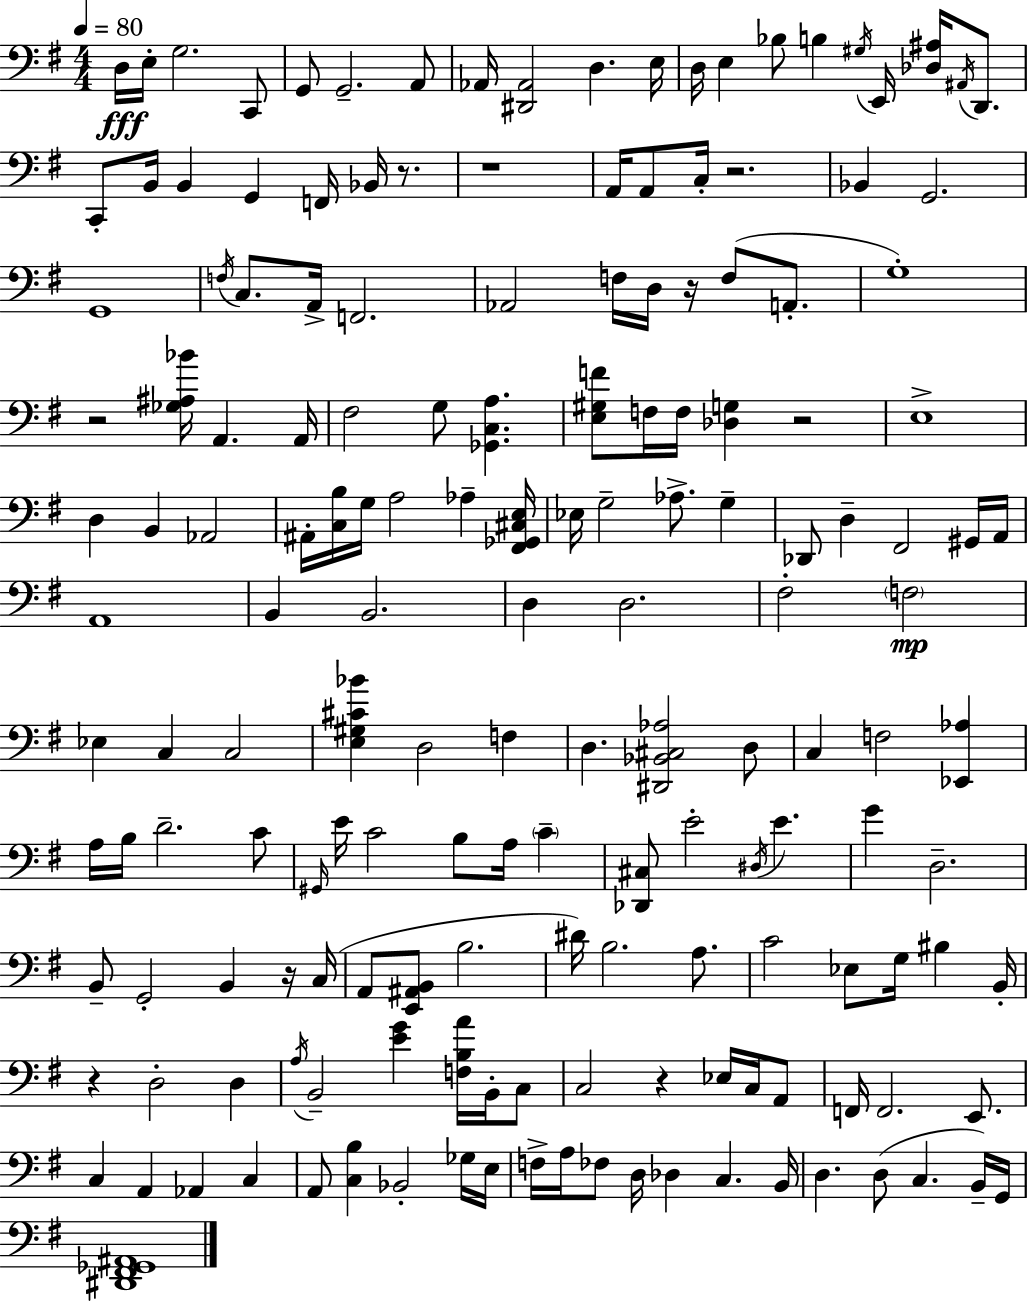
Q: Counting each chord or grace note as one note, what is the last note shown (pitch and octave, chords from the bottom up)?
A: [D#2,F#2,Gb2,A#2]